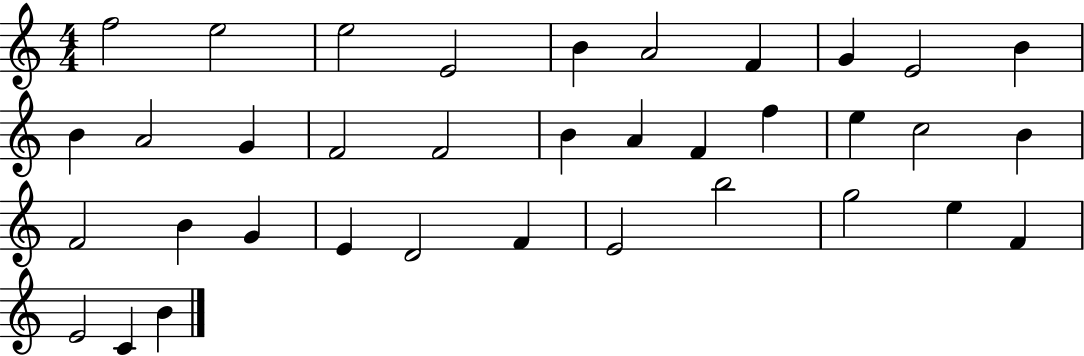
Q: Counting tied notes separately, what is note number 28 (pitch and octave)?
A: F4